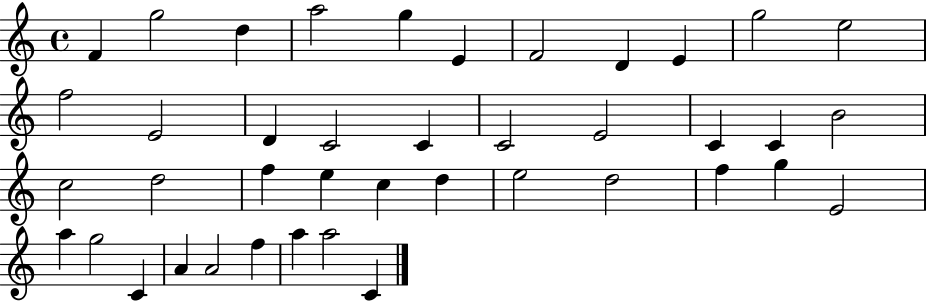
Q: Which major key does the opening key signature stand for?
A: C major